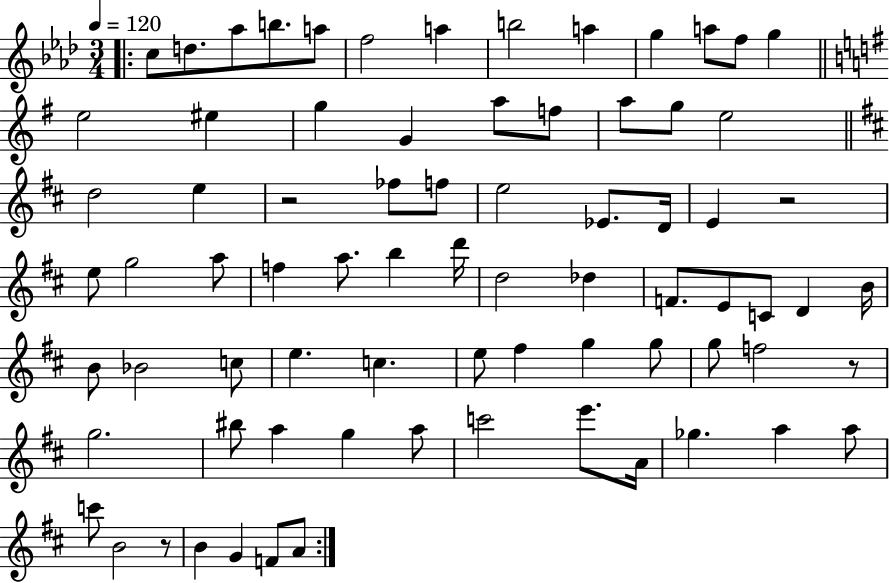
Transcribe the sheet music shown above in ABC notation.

X:1
T:
M:3/4
L:1/8
Q:1/4=120
K:Ab
|: c =d3/2 a =b3/2 =a | f4 =a2 | =b4 =a2 | g2 =a f g2 ||
K:G
e4 ^e2 | g2 G2 a =f | a g e4 ||
K:D
d4 e2 | z4 _f =f | e4 _E3/2 D/2 | E2 z4 |
e g4 a | =f2 a3/2 b2 d'/2 | d4 _d2 | =F3/2 E =C D2 B/2 |
B _B4 =c | e3 =c3 | e f2 g2 g | g =f4 z |
g6 | ^b a2 g2 a | =c'4 e'3/2 A/2 | _g3 a2 a |
=c' B4 z | B2 G2 =F A :|